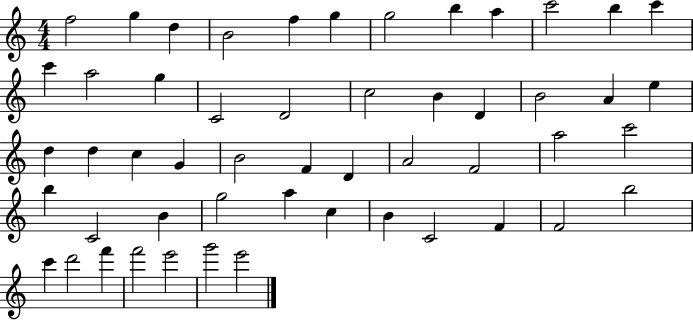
{
  \clef treble
  \numericTimeSignature
  \time 4/4
  \key c \major
  f''2 g''4 d''4 | b'2 f''4 g''4 | g''2 b''4 a''4 | c'''2 b''4 c'''4 | \break c'''4 a''2 g''4 | c'2 d'2 | c''2 b'4 d'4 | b'2 a'4 e''4 | \break d''4 d''4 c''4 g'4 | b'2 f'4 d'4 | a'2 f'2 | a''2 c'''2 | \break b''4 c'2 b'4 | g''2 a''4 c''4 | b'4 c'2 f'4 | f'2 b''2 | \break c'''4 d'''2 f'''4 | f'''2 e'''2 | g'''2 e'''2 | \bar "|."
}